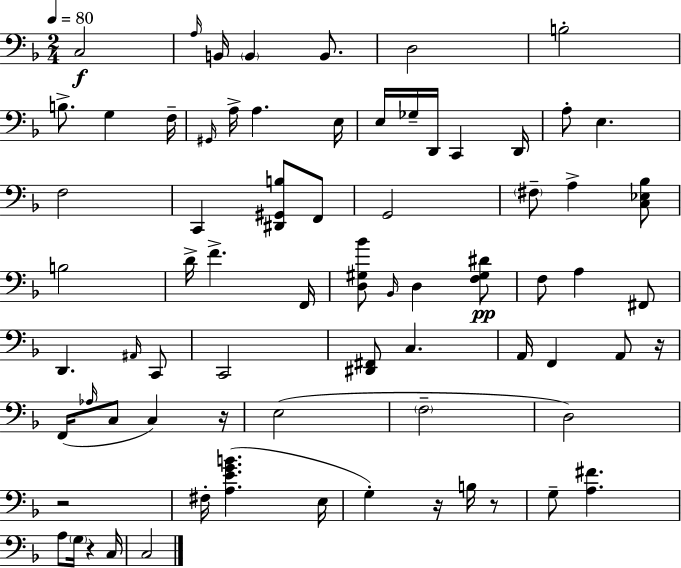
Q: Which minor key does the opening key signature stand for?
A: D minor